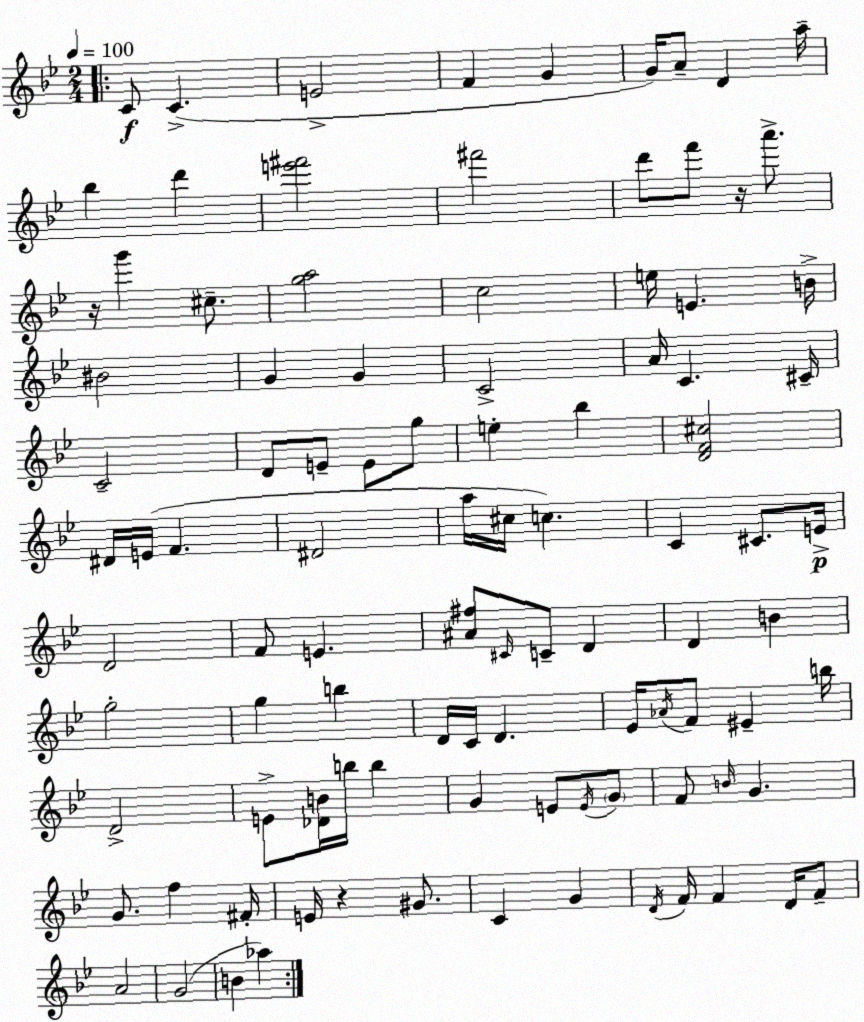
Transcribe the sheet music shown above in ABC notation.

X:1
T:
M:2/4
L:1/8
Q:1/4=100
K:Bb
|: !f!C (!accent!C3 | !accent!=E4 | F2 G2 | G/2) !tenuto!A D2 !tenuto!a/2 |
b2 d'2 | [=e'^f']4 | ^f'4 | d' f' z/2 !accent!a'3/2 |
z/2 g'2 !tenuto!^c3/2 | [ga]4 | c4 | =e/2 =E3 !accent!=B/2 |
^B4 | G2 G2 | !accent!C4 | A/2 C3 !tenuto!^C/2 |
!tenuto!C4 | D !tenuto!=E =E g | .=e2 b2 | [DF^c]4 |
^D/2 (=E/2 F3 | ^D4 | a/2 ^c/2 =c3) | C2 ^C3/2 !p!!accent!=E/2 |
D4 | F =E3 | [^A^f] {^C/2} !tenuto!=C D2 | D2 =B2 |
.g4 | g2 =b2 | D/2 C/2 D3 | E/2 {/_A/2} F !tenuto!^E2 =b/2 |
!accent!D4 | !accent!=E [_D=B]/2 =b/2 =b2 | G2 =E {/=E/2} G | F {=B/2} G3 |
G3/2 f2 .^F/2 | =E/2 z2 ^G3/2 | C2 G2 | {/D/2} F/2 F2 D/2 !tenuto!F |
A4 | (G4 | =B2 _a2) :|